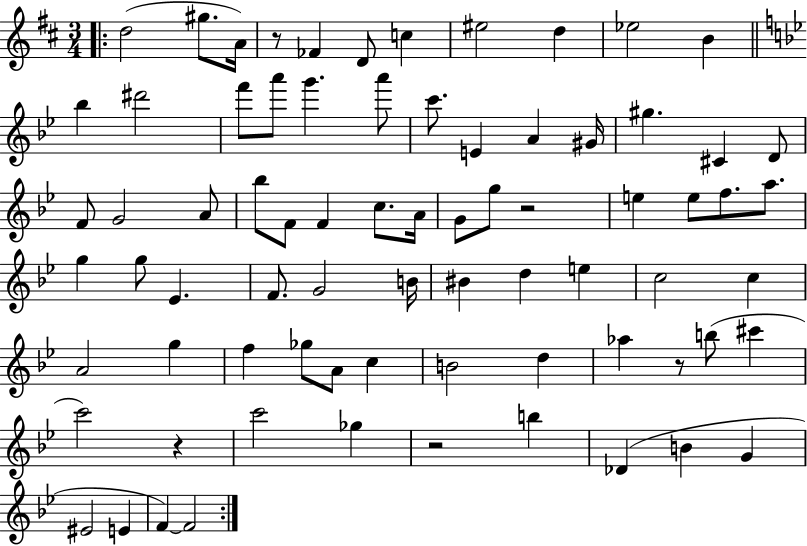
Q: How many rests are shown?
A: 5